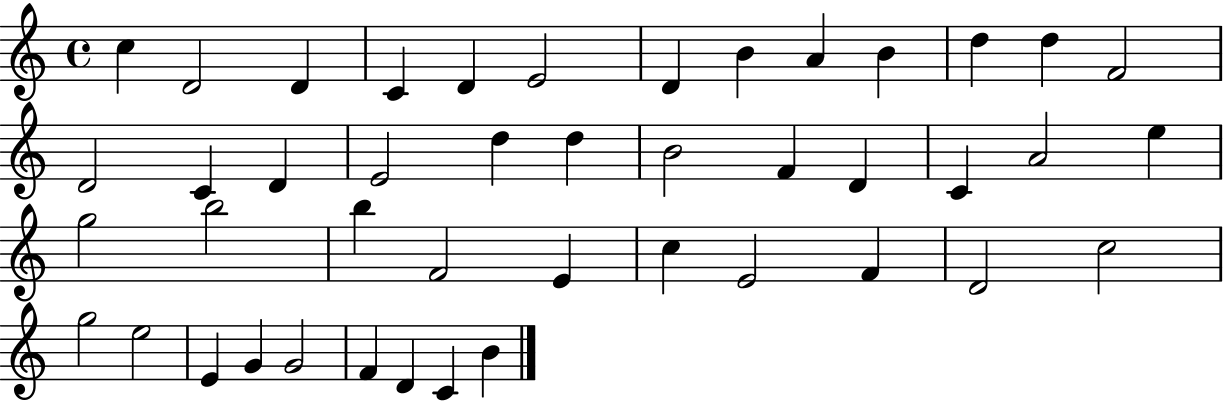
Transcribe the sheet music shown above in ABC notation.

X:1
T:
M:C
L:1/8
K:C
c2 D4 D2 | C2 D2 E4 | D2 B2 A2 B2 | d2 d2 F4 |
D4 C2 D2 | E4 d2 d2 | B4 F2 D2 | C2 A4 e2 |
g4 b4 | b2 F4 E2 | c2 E4 F2 | D4 c4 |
g4 e4 | E2 G2 G4 | F2 D2 C2 B2 |]